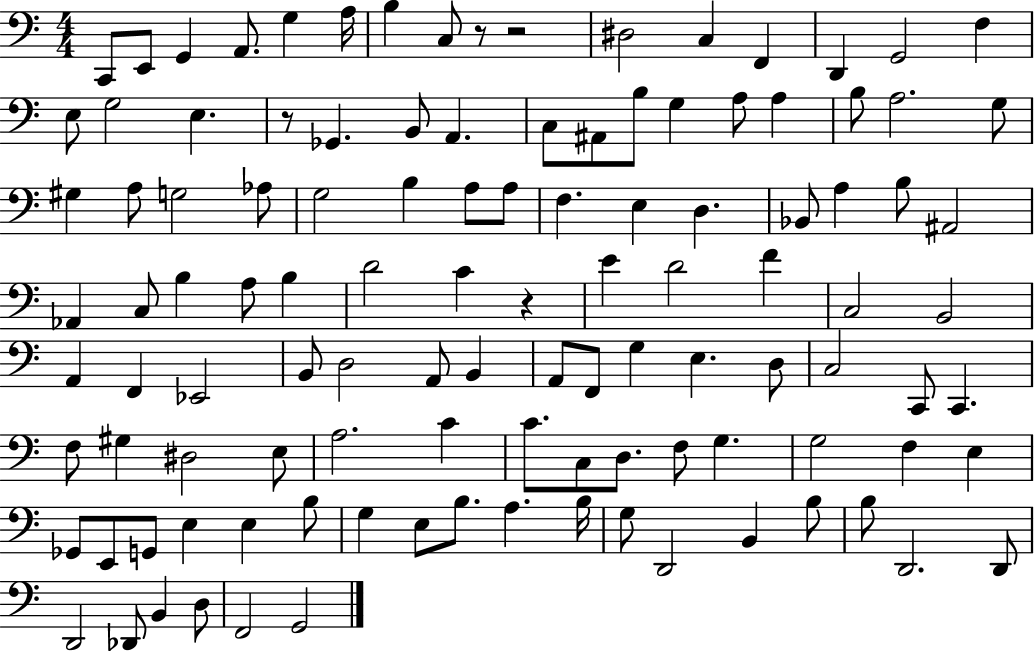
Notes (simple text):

C2/e E2/e G2/q A2/e. G3/q A3/s B3/q C3/e R/e R/h D#3/h C3/q F2/q D2/q G2/h F3/q E3/e G3/h E3/q. R/e Gb2/q. B2/e A2/q. C3/e A#2/e B3/e G3/q A3/e A3/q B3/e A3/h. G3/e G#3/q A3/e G3/h Ab3/e G3/h B3/q A3/e A3/e F3/q. E3/q D3/q. Bb2/e A3/q B3/e A#2/h Ab2/q C3/e B3/q A3/e B3/q D4/h C4/q R/q E4/q D4/h F4/q C3/h B2/h A2/q F2/q Eb2/h B2/e D3/h A2/e B2/q A2/e F2/e G3/q E3/q. D3/e C3/h C2/e C2/q. F3/e G#3/q D#3/h E3/e A3/h. C4/q C4/e. C3/e D3/e. F3/e G3/q. G3/h F3/q E3/q Gb2/e E2/e G2/e E3/q E3/q B3/e G3/q E3/e B3/e. A3/q. B3/s G3/e D2/h B2/q B3/e B3/e D2/h. D2/e D2/h Db2/e B2/q D3/e F2/h G2/h